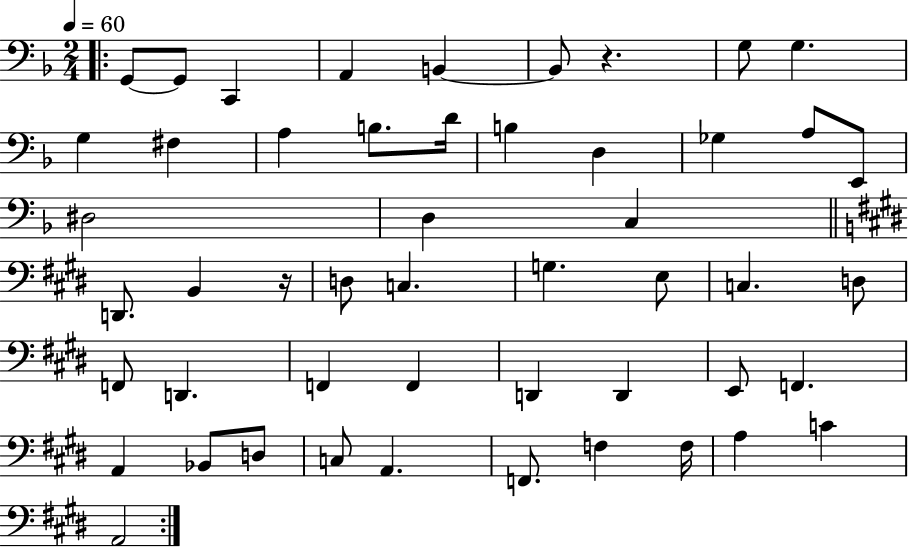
{
  \clef bass
  \numericTimeSignature
  \time 2/4
  \key f \major
  \tempo 4 = 60
  \repeat volta 2 { \bar ".|:" g,8~ g,8 c,4 | a,4 b,4~ | b,8 r4. | g8 g4. | \break g4 fis4 | a4 b8. d'16 | b4 d4 | ges4 a8 e,8 | \break dis2 | d4 c4 | \bar "||" \break \key e \major d,8. b,4 r16 | d8 c4. | g4. e8 | c4. d8 | \break f,8 d,4. | f,4 f,4 | d,4 d,4 | e,8 f,4. | \break a,4 bes,8 d8 | c8 a,4. | f,8. f4 f16 | a4 c'4 | \break a,2 | }
}